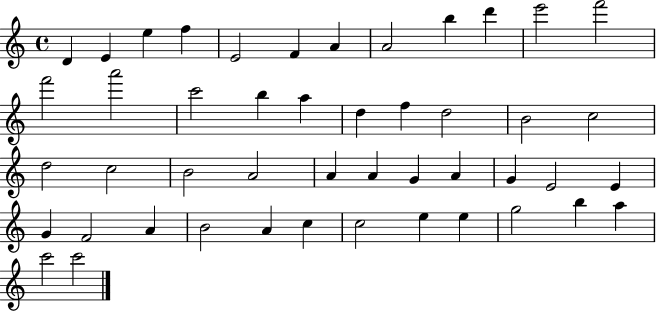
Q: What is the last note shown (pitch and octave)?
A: C6